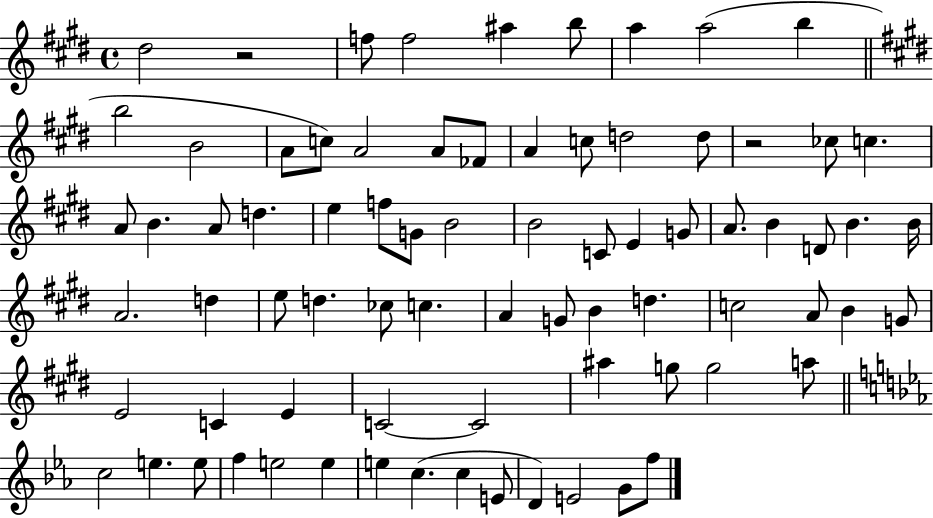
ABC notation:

X:1
T:
M:C
L:1/8
K:E
d4 z4 | =f =f4 ^a2 b | a2 (a4 b2 ||
K:E
b4 B4 | A =c) A4 A _F | A2 =c =d4 =d | z4 _c =c3 |
A B3 A =d3 | e2 =f =G B4 | B4 =C E2 =G | A3/2 B2 =D B3 B/2 |
A6 =d2 | e =d3 _c =c3 | A2 =G B2 =d3 | =c4 A B2 =G |
E4 =C2 E2 | =C4- =C4 | ^a2 =g =g4 =a ||
K:Cm
c4 =e3 =e | f2 =e4 =e2 | =e2 (c3 c2 =E | D2) =E4 G f |]